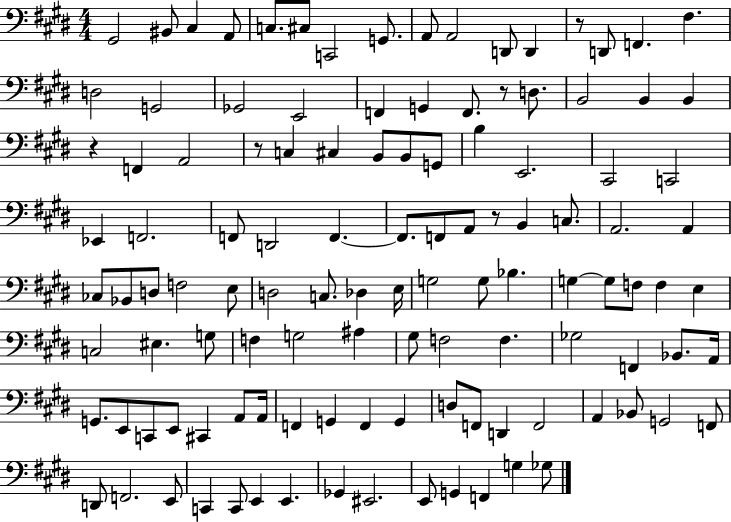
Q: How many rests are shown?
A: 5